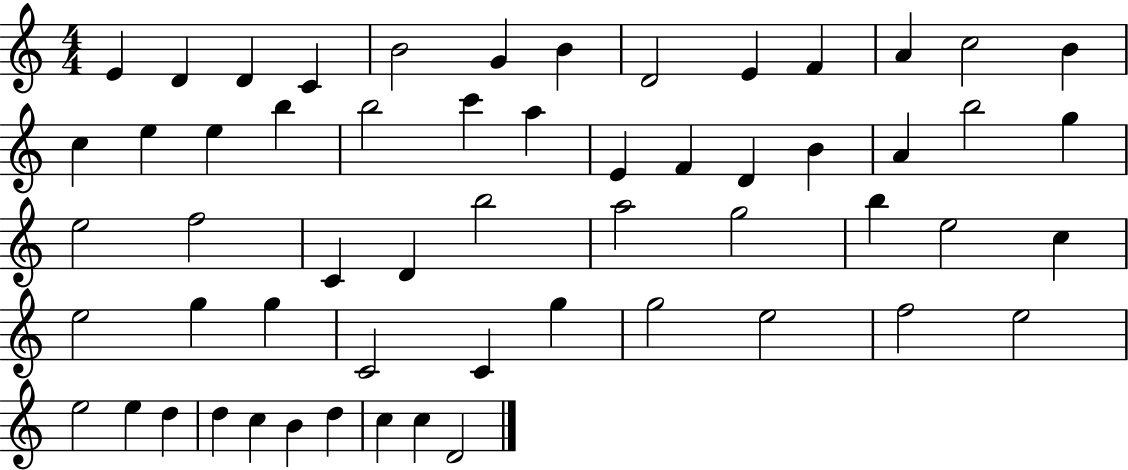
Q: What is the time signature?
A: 4/4